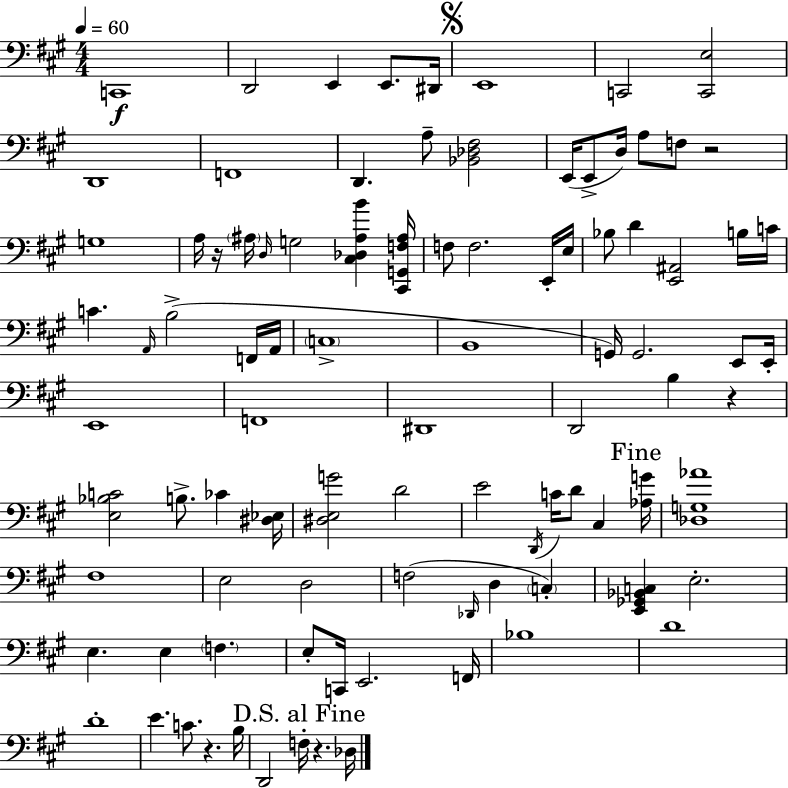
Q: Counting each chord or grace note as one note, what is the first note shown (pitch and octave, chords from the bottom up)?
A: C2